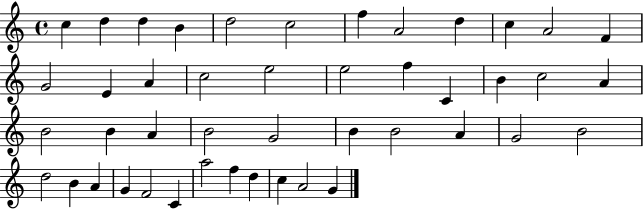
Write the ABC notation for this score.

X:1
T:
M:C
L:1/8
K:C
c2 d2 d2 B2 | d4 c4 | f2 A4 d2 | c2 A4 F2 |
G4 E2 A2 | c4 e4 | e4 f2 C2 | B2 c4 A2 |
B4 B2 A2 | B4 G4 | B2 B4 A2 | G4 B4 |
d4 B2 A2 | G2 F4 C2 | a4 f2 d2 | c2 A4 G2 |]